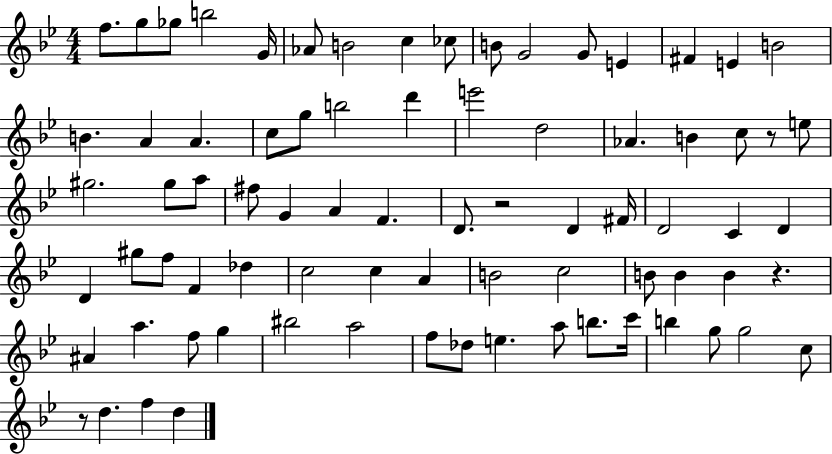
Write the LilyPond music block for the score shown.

{
  \clef treble
  \numericTimeSignature
  \time 4/4
  \key bes \major
  f''8. g''8 ges''8 b''2 g'16 | aes'8 b'2 c''4 ces''8 | b'8 g'2 g'8 e'4 | fis'4 e'4 b'2 | \break b'4. a'4 a'4. | c''8 g''8 b''2 d'''4 | e'''2 d''2 | aes'4. b'4 c''8 r8 e''8 | \break gis''2. gis''8 a''8 | fis''8 g'4 a'4 f'4. | d'8. r2 d'4 fis'16 | d'2 c'4 d'4 | \break d'4 gis''8 f''8 f'4 des''4 | c''2 c''4 a'4 | b'2 c''2 | b'8 b'4 b'4 r4. | \break ais'4 a''4. f''8 g''4 | bis''2 a''2 | f''8 des''8 e''4. a''8 b''8. c'''16 | b''4 g''8 g''2 c''8 | \break r8 d''4. f''4 d''4 | \bar "|."
}